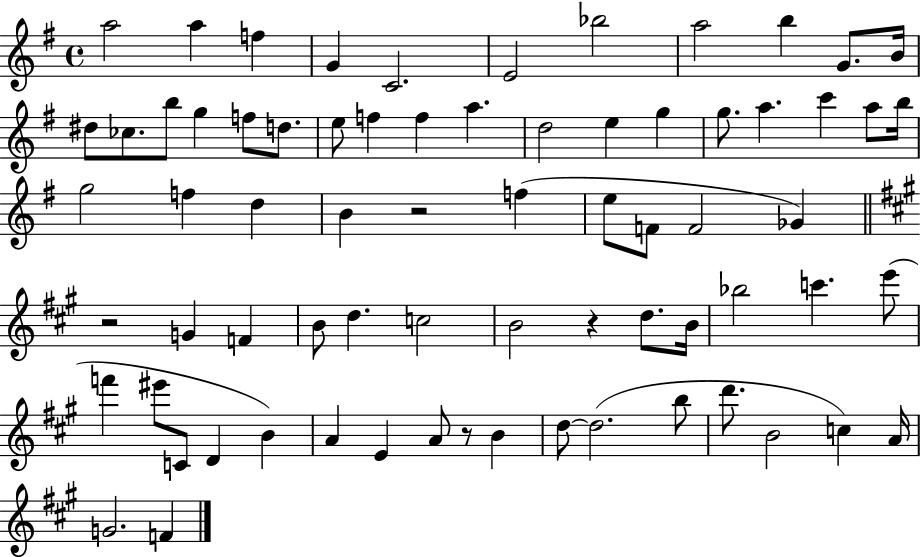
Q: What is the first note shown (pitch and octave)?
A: A5